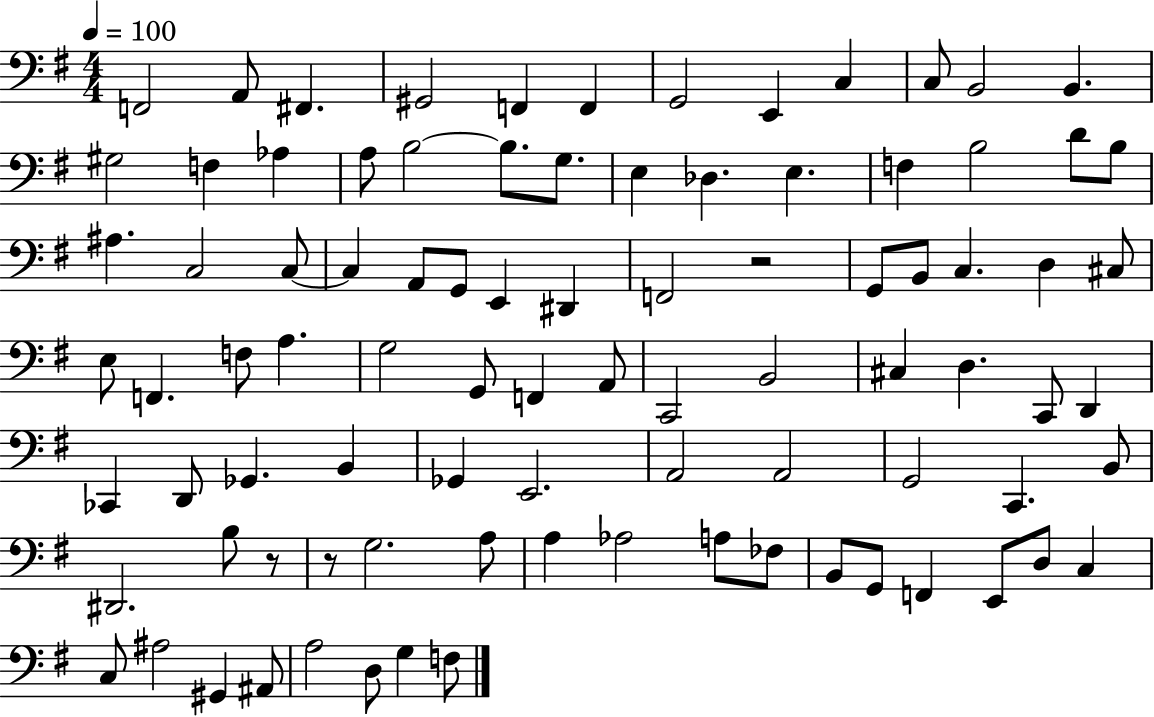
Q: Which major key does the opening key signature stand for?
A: G major